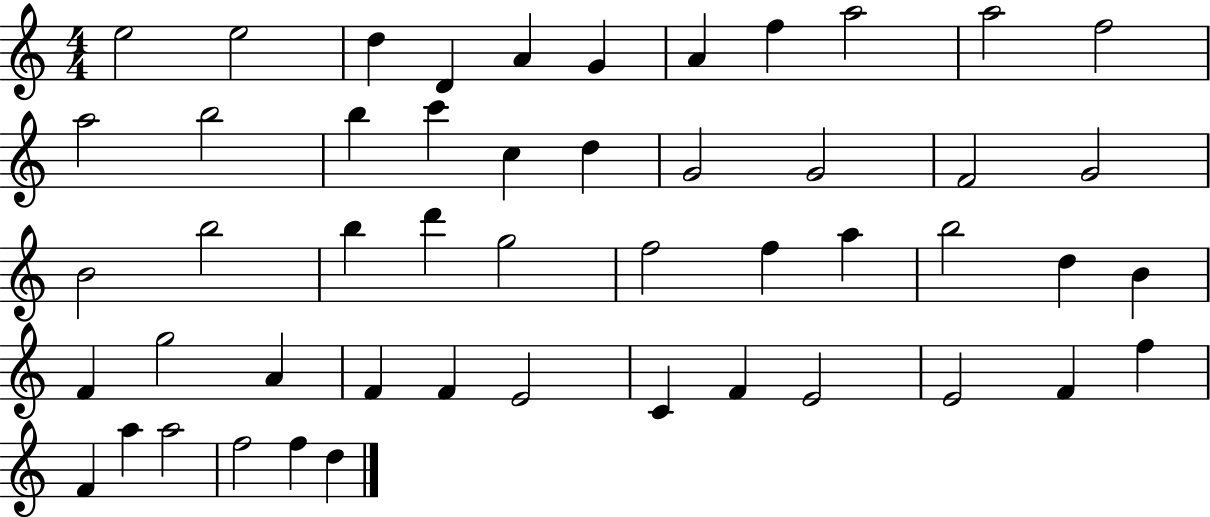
X:1
T:
M:4/4
L:1/8
K:C
e4 e4 | d2 D2 A2 G2 | A2 f2 a4 | a4 f4 |
a4 b4 | b2 c'2 c2 d2 | G4 G4 | F4 G4 |
B4 b4 | b2 d'2 g4 | f4 f2 a2 | b4 d2 B2 |
F2 g4 A2 | F2 F2 E4 | C2 F2 E4 | E4 F2 f2 |
F2 a2 a4 | f4 f2 d2 |]